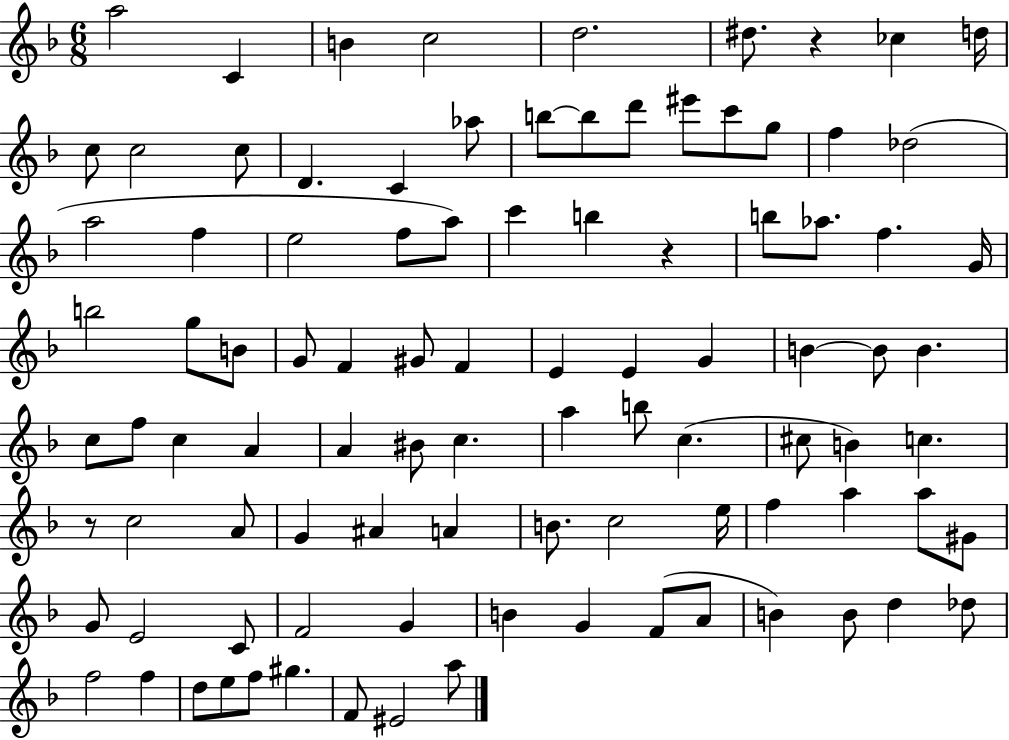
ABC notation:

X:1
T:
M:6/8
L:1/8
K:F
a4 C2 | =B2 c4 | d6 | ^d3/2 z2 _c2 =d/2 |
c c4 c | D3 C2 _a | =b- =b d' ^e' c' g | f2 (_d4 |
a4 f2 | e4 f a) | c'2 =b2 z2 | =b _a3/2 f3 G/2 |
=b4 g =B | G F2 ^G F2 | E2 E2 G2 | =B2- =B =B3 |
c f c2 A2 | A2 ^B c3 | a2 =b (c3 | ^c =B2) =c3 |
z c4 A | G2 ^A2 =A2 | =B3/2 c4 e/2 | f2 a2 a ^G |
G E4 C | F4 G2 | =B2 G2 (F A | =B2) =B d2 _d |
f4 f2 | d e f ^g3 | F ^E4 a |]